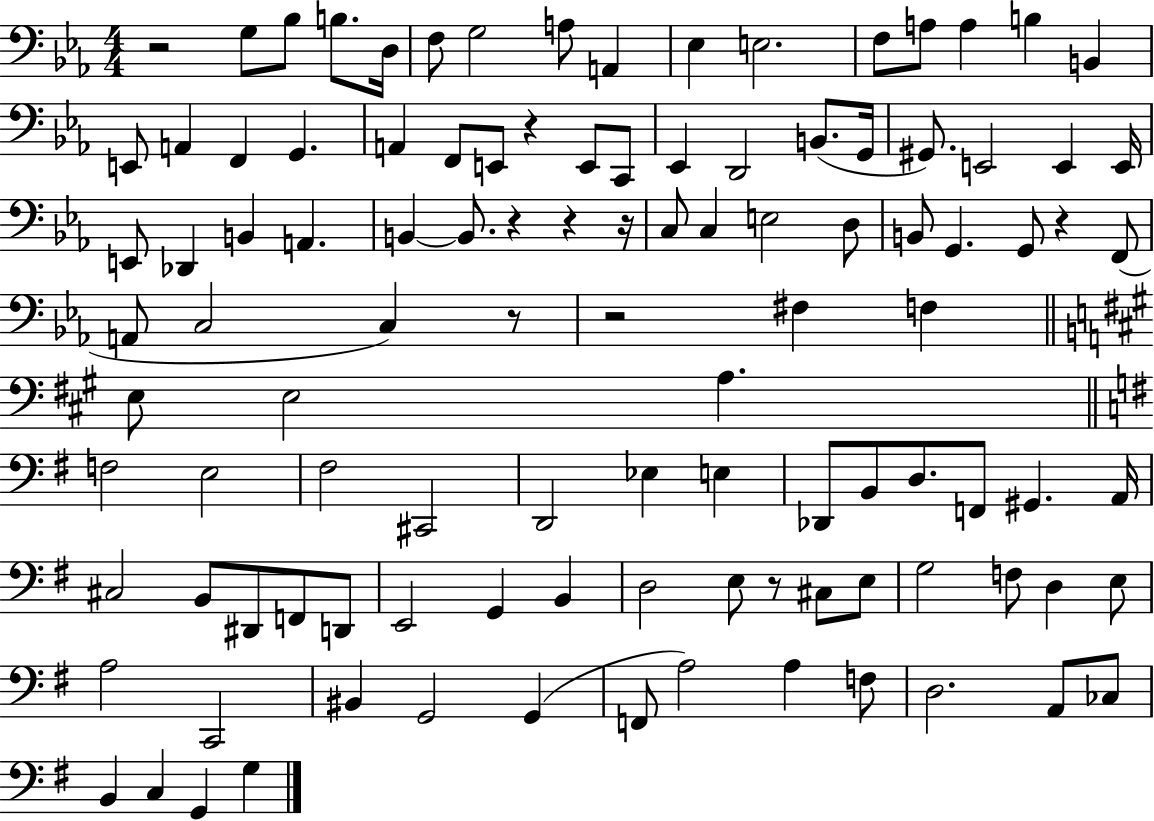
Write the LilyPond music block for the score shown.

{
  \clef bass
  \numericTimeSignature
  \time 4/4
  \key ees \major
  r2 g8 bes8 b8. d16 | f8 g2 a8 a,4 | ees4 e2. | f8 a8 a4 b4 b,4 | \break e,8 a,4 f,4 g,4. | a,4 f,8 e,8 r4 e,8 c,8 | ees,4 d,2 b,8.( g,16 | gis,8.) e,2 e,4 e,16 | \break e,8 des,4 b,4 a,4. | b,4~ b,8. r4 r4 r16 | c8 c4 e2 d8 | b,8 g,4. g,8 r4 f,8( | \break a,8 c2 c4) r8 | r2 fis4 f4 | \bar "||" \break \key a \major e8 e2 a4. | \bar "||" \break \key g \major f2 e2 | fis2 cis,2 | d,2 ees4 e4 | des,8 b,8 d8. f,8 gis,4. a,16 | \break cis2 b,8 dis,8 f,8 d,8 | e,2 g,4 b,4 | d2 e8 r8 cis8 e8 | g2 f8 d4 e8 | \break a2 c,2 | bis,4 g,2 g,4( | f,8 a2) a4 f8 | d2. a,8 ces8 | \break b,4 c4 g,4 g4 | \bar "|."
}